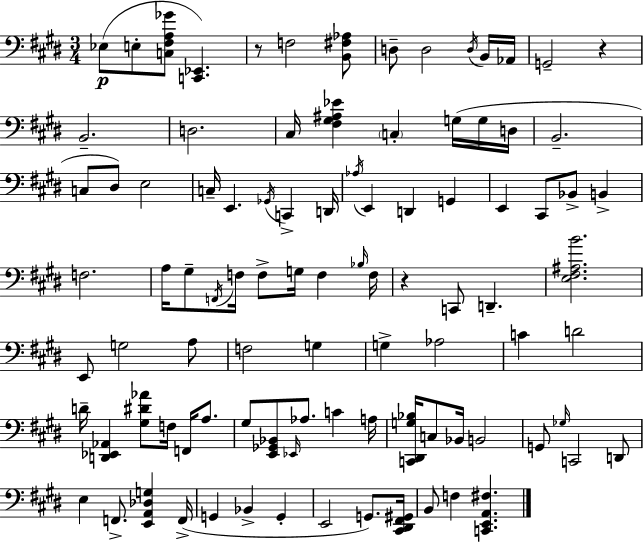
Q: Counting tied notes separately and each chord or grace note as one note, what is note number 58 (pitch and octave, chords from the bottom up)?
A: C4